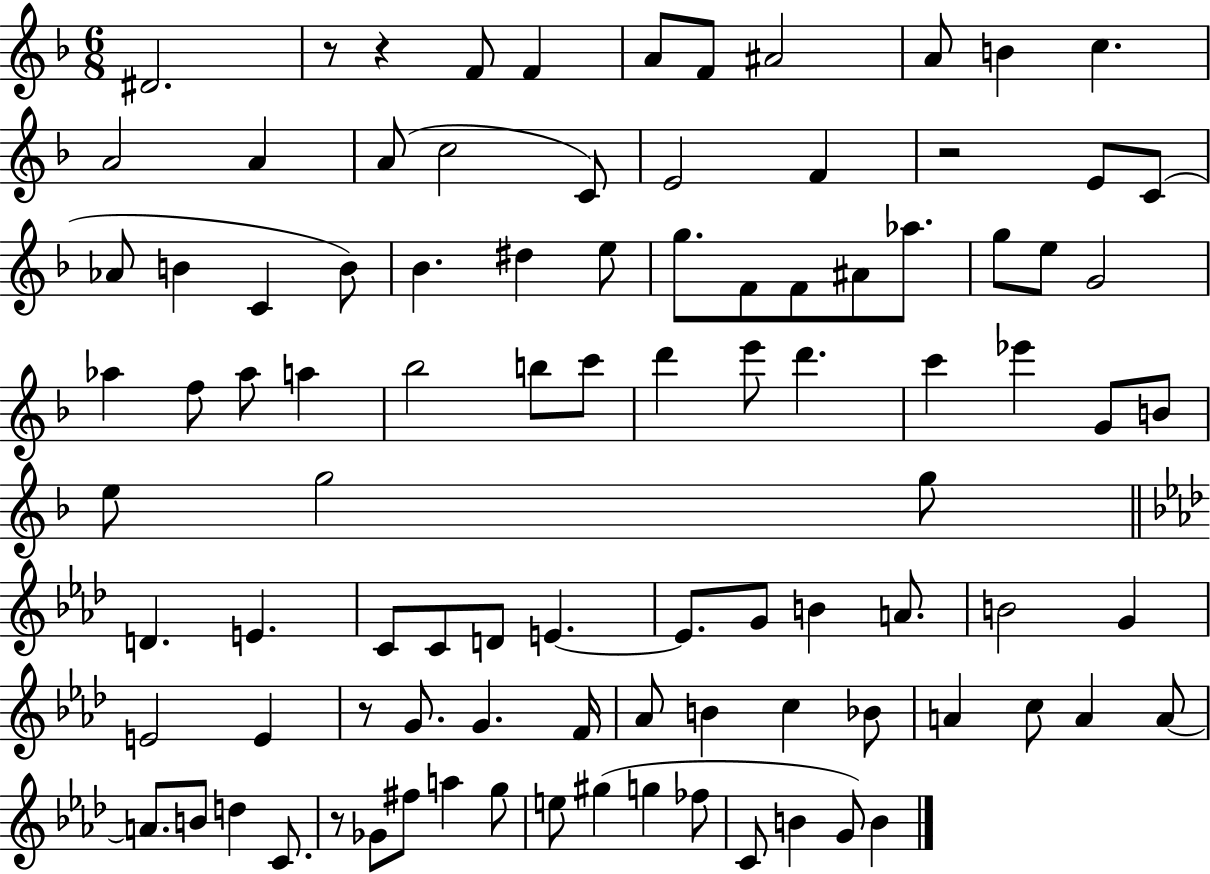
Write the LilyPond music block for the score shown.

{
  \clef treble
  \numericTimeSignature
  \time 6/8
  \key f \major
  dis'2. | r8 r4 f'8 f'4 | a'8 f'8 ais'2 | a'8 b'4 c''4. | \break a'2 a'4 | a'8( c''2 c'8) | e'2 f'4 | r2 e'8 c'8( | \break aes'8 b'4 c'4 b'8) | bes'4. dis''4 e''8 | g''8. f'8 f'8 ais'8 aes''8. | g''8 e''8 g'2 | \break aes''4 f''8 aes''8 a''4 | bes''2 b''8 c'''8 | d'''4 e'''8 d'''4. | c'''4 ees'''4 g'8 b'8 | \break e''8 g''2 g''8 | \bar "||" \break \key aes \major d'4. e'4. | c'8 c'8 d'8 e'4.~ | e'8. g'8 b'4 a'8. | b'2 g'4 | \break e'2 e'4 | r8 g'8. g'4. f'16 | aes'8 b'4 c''4 bes'8 | a'4 c''8 a'4 a'8~ | \break a'8. b'8 d''4 c'8. | r8 ges'8 fis''8 a''4 g''8 | e''8 gis''4( g''4 fes''8 | c'8 b'4 g'8) b'4 | \break \bar "|."
}